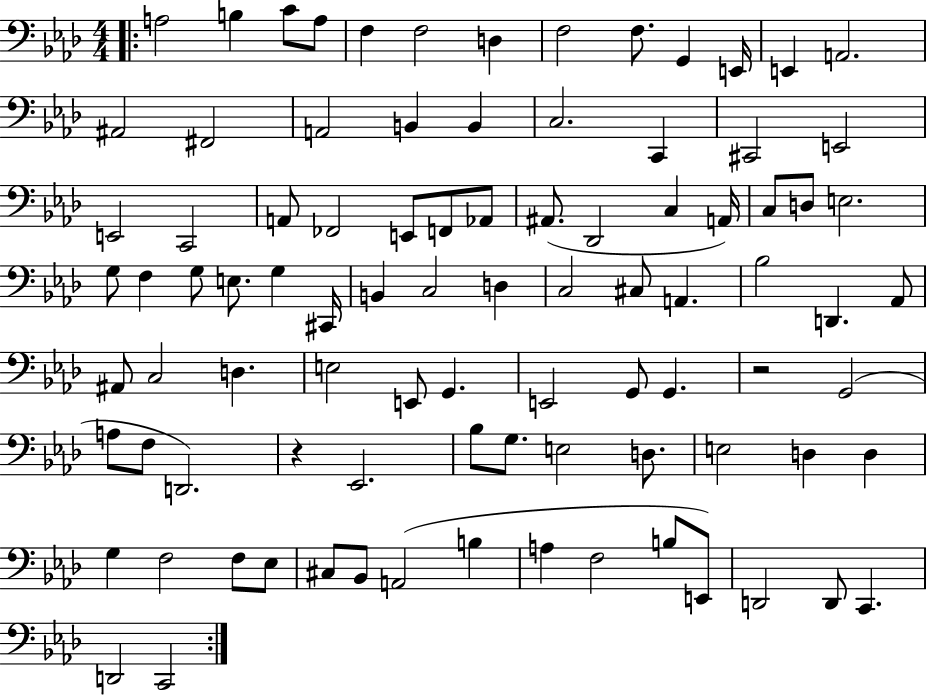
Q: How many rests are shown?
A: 2